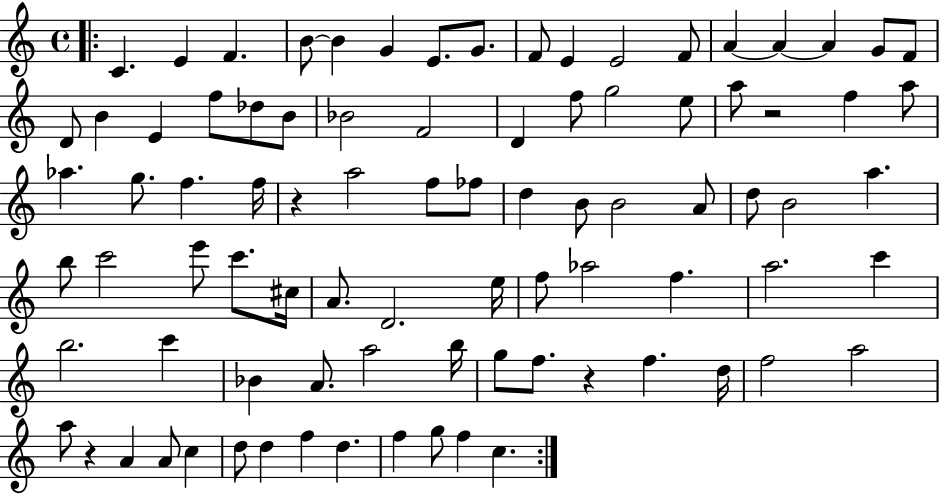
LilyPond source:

{
  \clef treble
  \time 4/4
  \defaultTimeSignature
  \key c \major
  \repeat volta 2 { \bar ".|:" c'4. e'4 f'4. | b'8~ b'4 g'4 e'8. g'8. | f'8 e'4 e'2 f'8 | a'4~ a'4~ a'4 g'8 f'8 | \break d'8 b'4 e'4 f''8 des''8 b'8 | bes'2 f'2 | d'4 f''8 g''2 e''8 | a''8 r2 f''4 a''8 | \break aes''4. g''8. f''4. f''16 | r4 a''2 f''8 fes''8 | d''4 b'8 b'2 a'8 | d''8 b'2 a''4. | \break b''8 c'''2 e'''8 c'''8. cis''16 | a'8. d'2. e''16 | f''8 aes''2 f''4. | a''2. c'''4 | \break b''2. c'''4 | bes'4 a'8. a''2 b''16 | g''8 f''8. r4 f''4. d''16 | f''2 a''2 | \break a''8 r4 a'4 a'8 c''4 | d''8 d''4 f''4 d''4. | f''4 g''8 f''4 c''4. | }
}